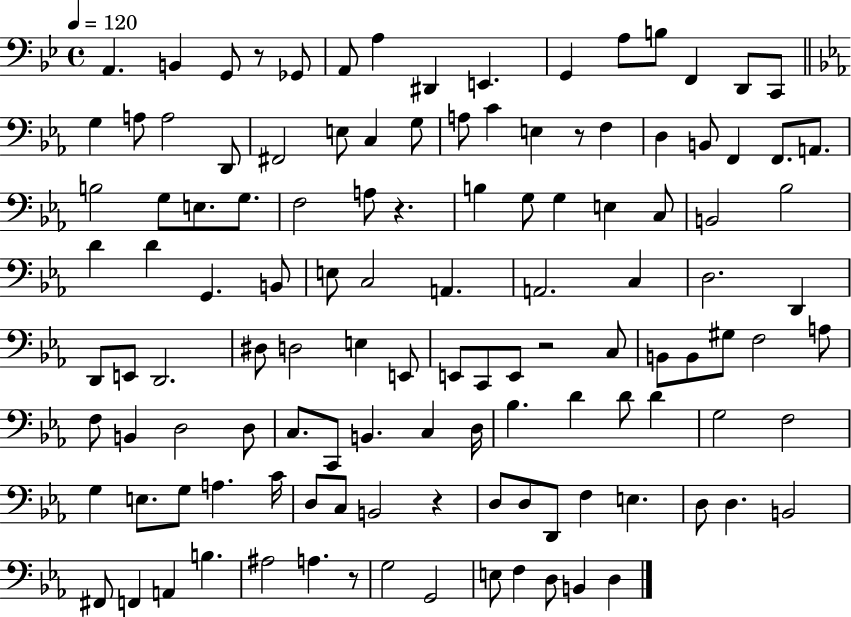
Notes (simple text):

A2/q. B2/q G2/e R/e Gb2/e A2/e A3/q D#2/q E2/q. G2/q A3/e B3/e F2/q D2/e C2/e G3/q A3/e A3/h D2/e F#2/h E3/e C3/q G3/e A3/e C4/q E3/q R/e F3/q D3/q B2/e F2/q F2/e. A2/e. B3/h G3/e E3/e. G3/e. F3/h A3/e R/q. B3/q G3/e G3/q E3/q C3/e B2/h Bb3/h D4/q D4/q G2/q. B2/e E3/e C3/h A2/q. A2/h. C3/q D3/h. D2/q D2/e E2/e D2/h. D#3/e D3/h E3/q E2/e E2/e C2/e E2/e R/h C3/e B2/e B2/e G#3/e F3/h A3/e F3/e B2/q D3/h D3/e C3/e. C2/e B2/q. C3/q D3/s Bb3/q. D4/q D4/e D4/q G3/h F3/h G3/q E3/e. G3/e A3/q. C4/s D3/e C3/e B2/h R/q D3/e D3/e D2/e F3/q E3/q. D3/e D3/q. B2/h F#2/e F2/q A2/q B3/q. A#3/h A3/q. R/e G3/h G2/h E3/e F3/q D3/e B2/q D3/q